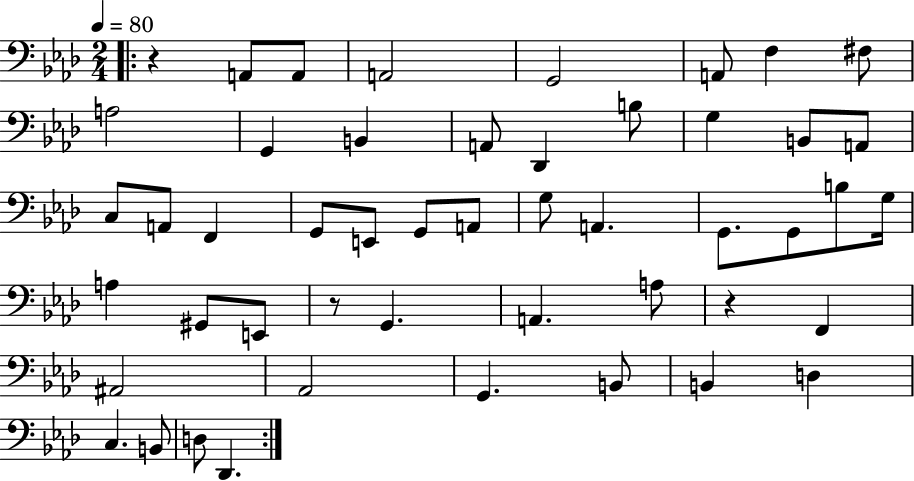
{
  \clef bass
  \numericTimeSignature
  \time 2/4
  \key aes \major
  \tempo 4 = 80
  \repeat volta 2 { \bar ".|:" r4 a,8 a,8 | a,2 | g,2 | a,8 f4 fis8 | \break a2 | g,4 b,4 | a,8 des,4 b8 | g4 b,8 a,8 | \break c8 a,8 f,4 | g,8 e,8 g,8 a,8 | g8 a,4. | g,8. g,8 b8 g16 | \break a4 gis,8 e,8 | r8 g,4. | a,4. a8 | r4 f,4 | \break ais,2 | aes,2 | g,4. b,8 | b,4 d4 | \break c4. b,8 | d8 des,4. | }
}